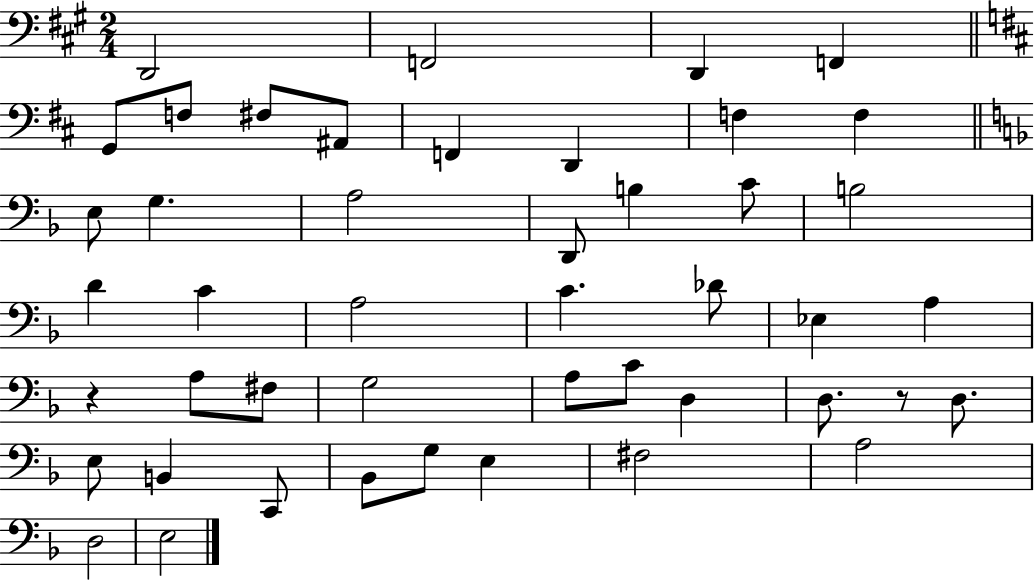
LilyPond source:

{
  \clef bass
  \numericTimeSignature
  \time 2/4
  \key a \major
  d,2 | f,2 | d,4 f,4 | \bar "||" \break \key d \major g,8 f8 fis8 ais,8 | f,4 d,4 | f4 f4 | \bar "||" \break \key f \major e8 g4. | a2 | d,8 b4 c'8 | b2 | \break d'4 c'4 | a2 | c'4. des'8 | ees4 a4 | \break r4 a8 fis8 | g2 | a8 c'8 d4 | d8. r8 d8. | \break e8 b,4 c,8 | bes,8 g8 e4 | fis2 | a2 | \break d2 | e2 | \bar "|."
}